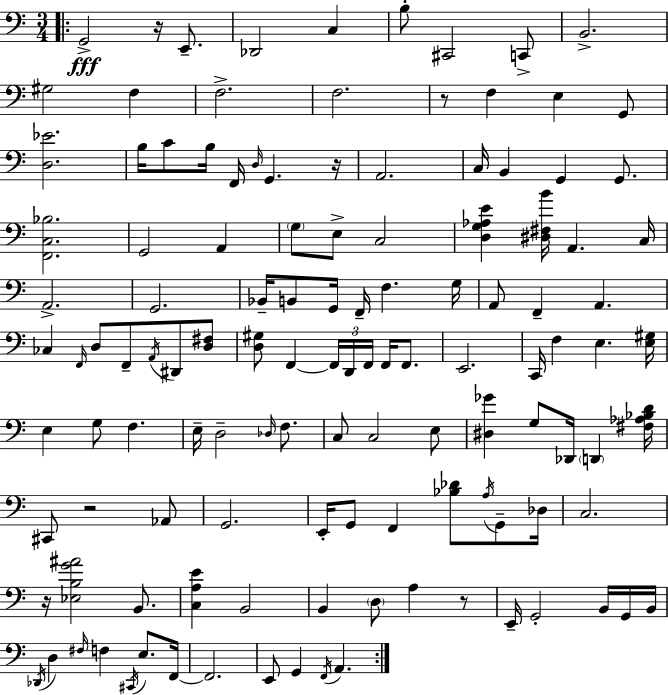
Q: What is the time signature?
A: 3/4